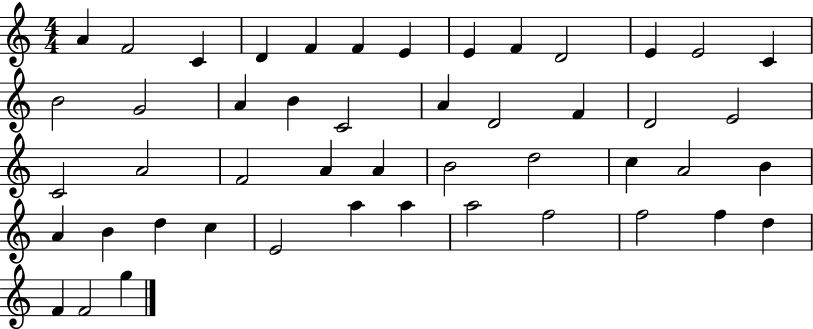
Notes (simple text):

A4/q F4/h C4/q D4/q F4/q F4/q E4/q E4/q F4/q D4/h E4/q E4/h C4/q B4/h G4/h A4/q B4/q C4/h A4/q D4/h F4/q D4/h E4/h C4/h A4/h F4/h A4/q A4/q B4/h D5/h C5/q A4/h B4/q A4/q B4/q D5/q C5/q E4/h A5/q A5/q A5/h F5/h F5/h F5/q D5/q F4/q F4/h G5/q